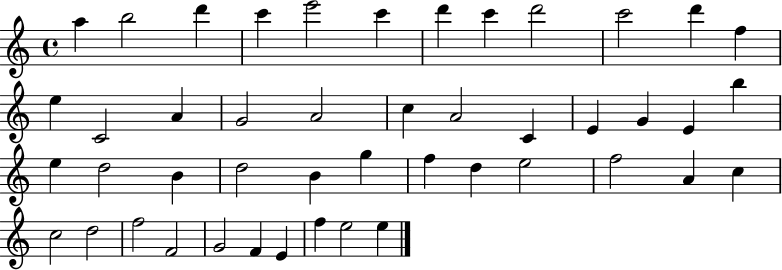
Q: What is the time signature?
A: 4/4